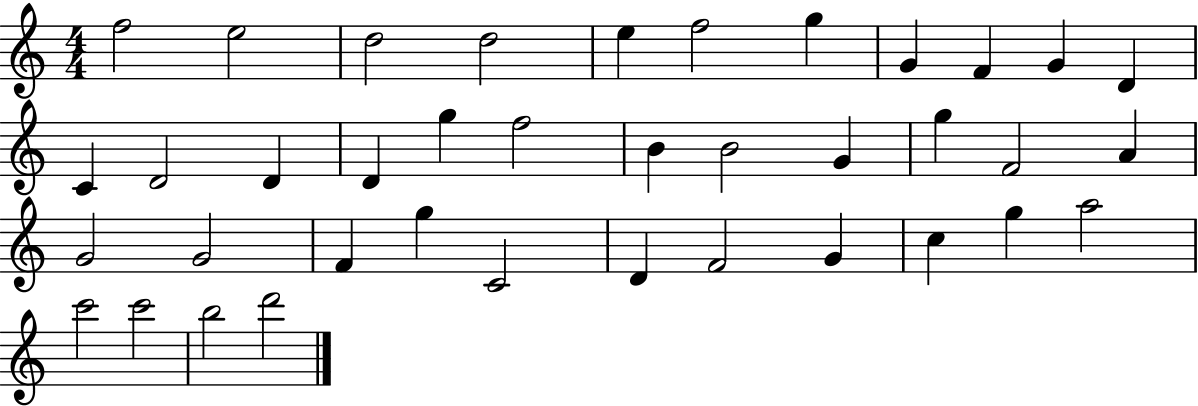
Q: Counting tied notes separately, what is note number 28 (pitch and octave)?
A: C4